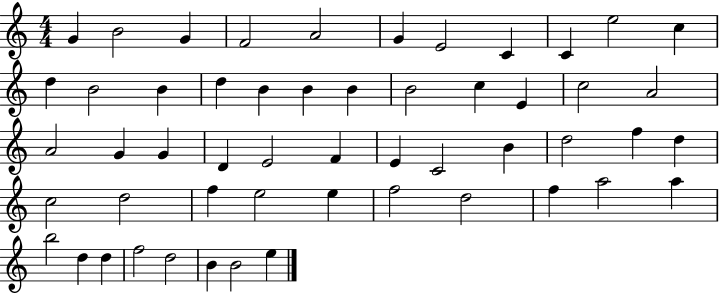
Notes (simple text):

G4/q B4/h G4/q F4/h A4/h G4/q E4/h C4/q C4/q E5/h C5/q D5/q B4/h B4/q D5/q B4/q B4/q B4/q B4/h C5/q E4/q C5/h A4/h A4/h G4/q G4/q D4/q E4/h F4/q E4/q C4/h B4/q D5/h F5/q D5/q C5/h D5/h F5/q E5/h E5/q F5/h D5/h F5/q A5/h A5/q B5/h D5/q D5/q F5/h D5/h B4/q B4/h E5/q